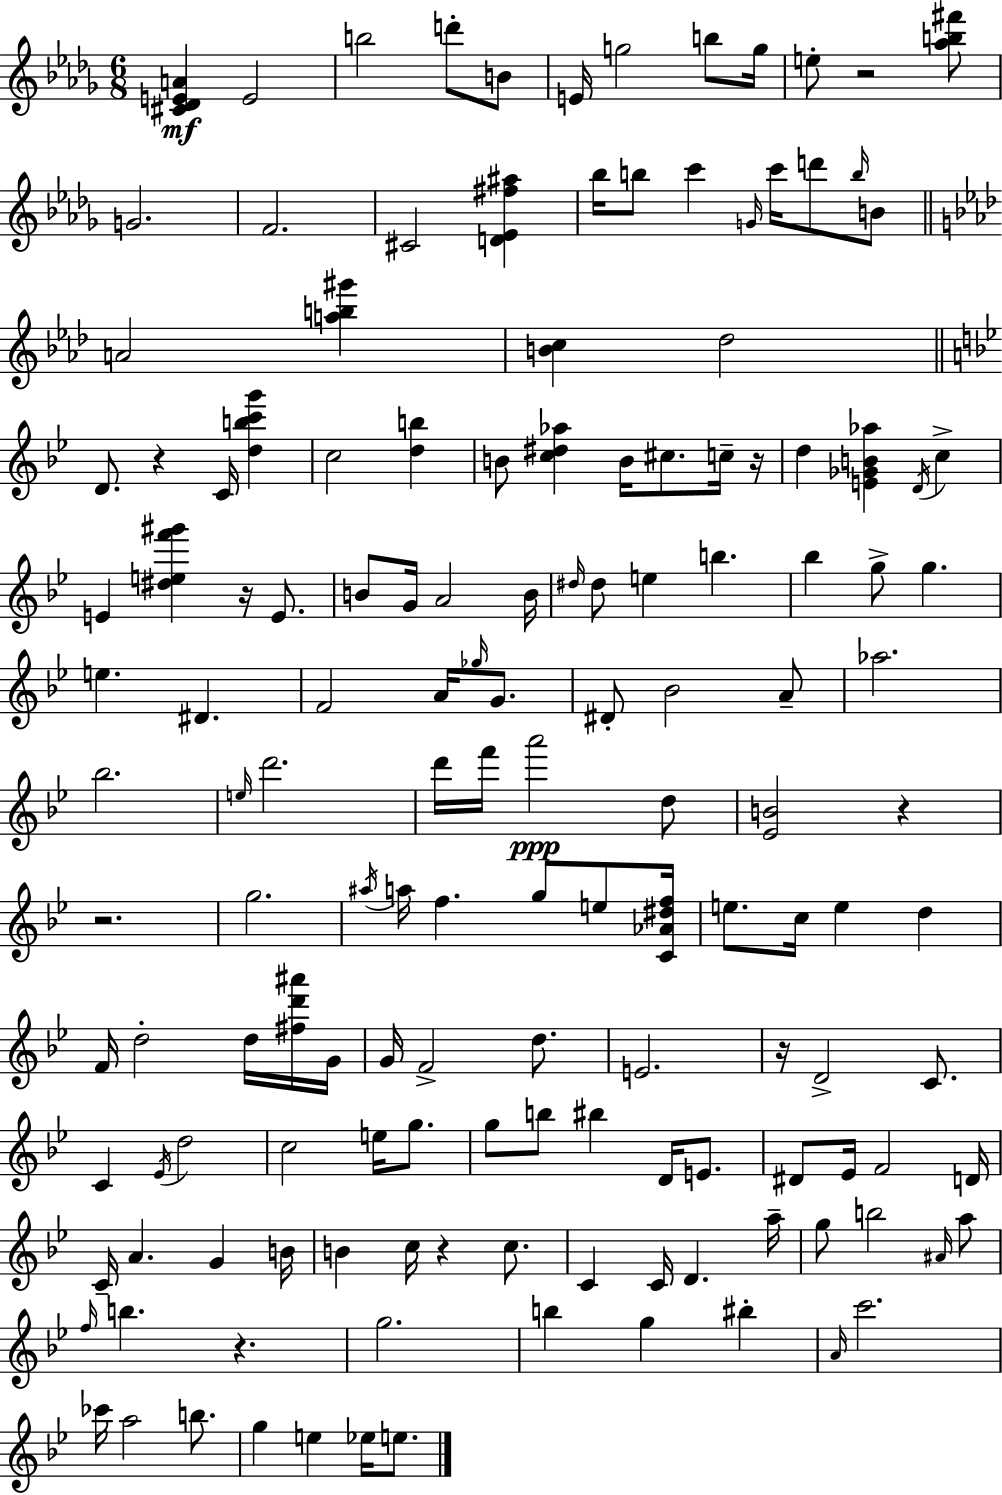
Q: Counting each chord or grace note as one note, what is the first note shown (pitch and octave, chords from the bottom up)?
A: [C#4,Db4,E4,A4]